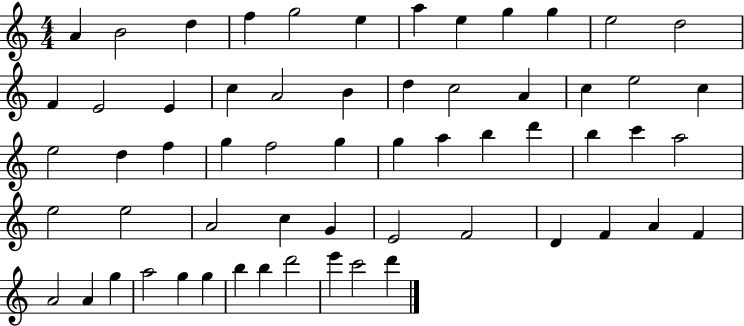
X:1
T:
M:4/4
L:1/8
K:C
A2 B4 d2 | f2 g4 e2 | a2 e2 g2 g2 | e4 d4 |
F2 E4 E2 | c2 A4 B2 | d2 c4 A2 | c2 e4 c2 |
e4 d2 f2 | g2 f4 g2 | g2 a2 b2 d'2 | b2 c'2 a4 |
e4 e4 | A4 c2 G2 | E4 F4 | D2 F2 A2 F2 |
A4 A2 g2 | a4 g2 g2 | b2 b2 d'4 | e'2 c'4 d'2 |]